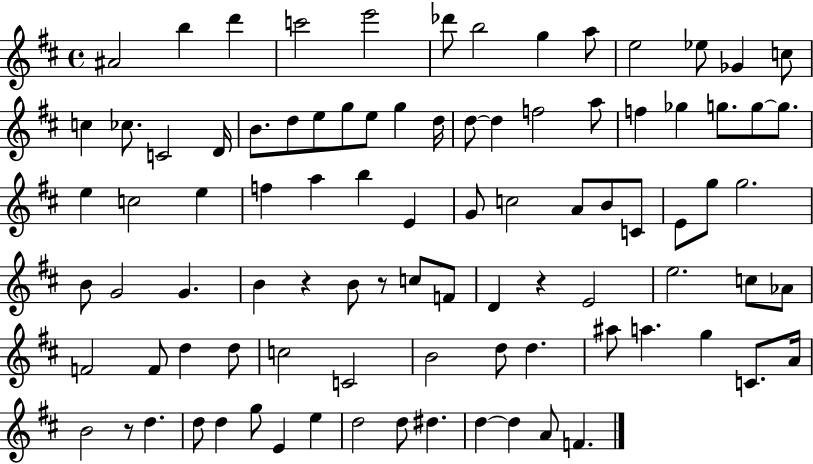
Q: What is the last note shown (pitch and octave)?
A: F4